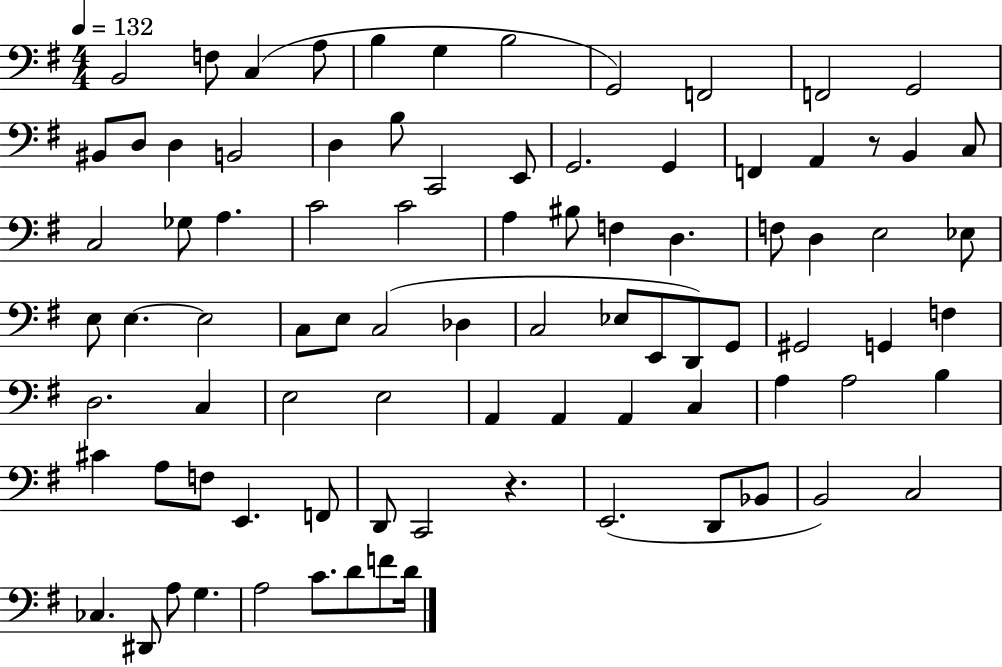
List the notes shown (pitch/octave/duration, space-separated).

B2/h F3/e C3/q A3/e B3/q G3/q B3/h G2/h F2/h F2/h G2/h B#2/e D3/e D3/q B2/h D3/q B3/e C2/h E2/e G2/h. G2/q F2/q A2/q R/e B2/q C3/e C3/h Gb3/e A3/q. C4/h C4/h A3/q B#3/e F3/q D3/q. F3/e D3/q E3/h Eb3/e E3/e E3/q. E3/h C3/e E3/e C3/h Db3/q C3/h Eb3/e E2/e D2/e G2/e G#2/h G2/q F3/q D3/h. C3/q E3/h E3/h A2/q A2/q A2/q C3/q A3/q A3/h B3/q C#4/q A3/e F3/e E2/q. F2/e D2/e C2/h R/q. E2/h. D2/e Bb2/e B2/h C3/h Cb3/q. D#2/e A3/e G3/q. A3/h C4/e. D4/e F4/e D4/s